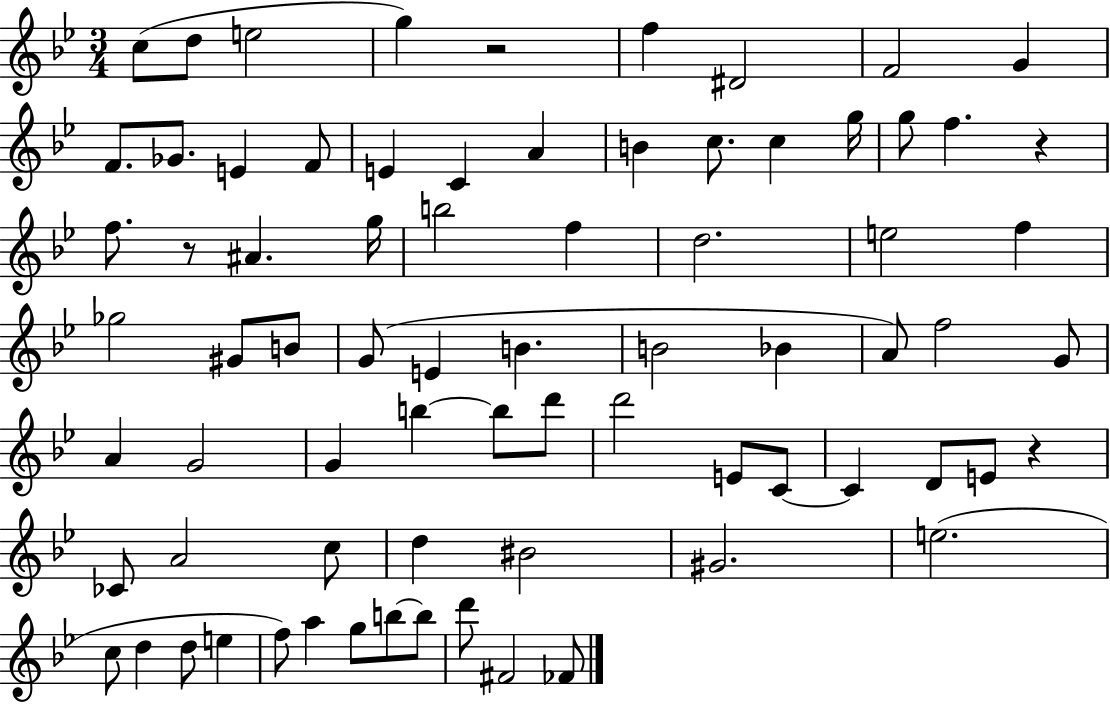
X:1
T:
M:3/4
L:1/8
K:Bb
(c d =e4 | g2) z4 | f2 ^D4 | F4 G2 |
F3/2 _G3/2 =E2 F | =E2 C2 A2 | =B2 c3/2 c2 g/2 | g f3 z2 |
f3/2 z ^A3 g/2 | =b4 f2 | d6 | =e4 f2 |
_g4 ^G =B | (G =E2 =B3 | =B4 _B2 | A) f4 G |
A2 G4 | G2 =b2- =b d' | d'4 =E C- | C2 D =E z2 |
_C A4 =c | d2 ^B4 | ^G6 | (=e6 |
c d2 d =e2 | f) a2 g =b- =b | d' ^F4 _F |]